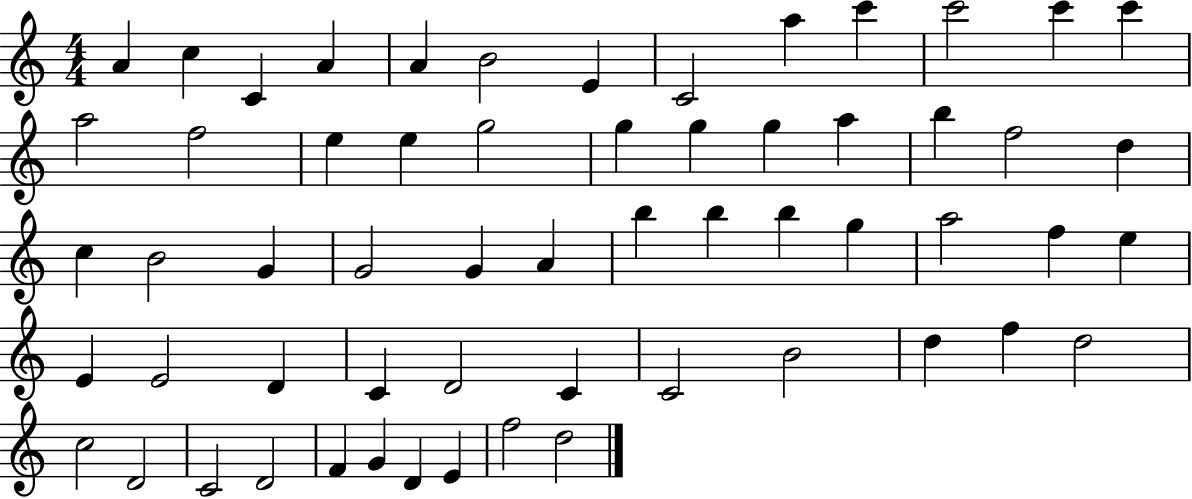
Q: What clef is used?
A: treble